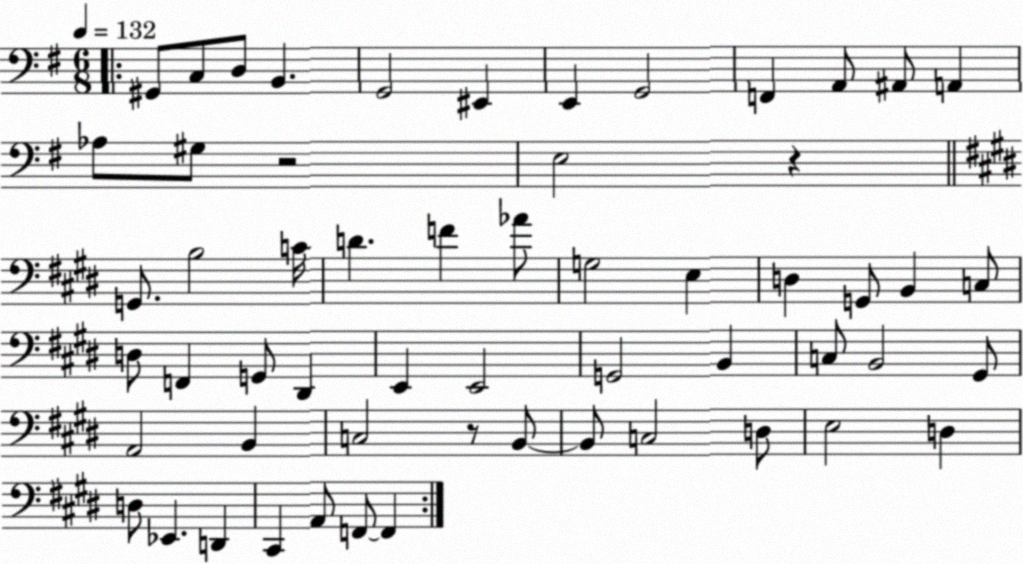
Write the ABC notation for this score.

X:1
T:
M:6/8
L:1/8
Q:1/4=132
K:G clef=bass
|: ^G,, C, D, B,,3 | G,,4 ^E,,2 | E,,2 G,,4 | =F,,2 A,, ^A,, =A,,2 |
_A, ^G, z4 | E,4 z2 ||
K:E clef=bass
=G,,3/2 B,4 =C/2 | =D3 =F2 _A | =G,4 E,2 | =D,2 =G,, B,,2 =C, |
=D, =F,,2 =G,, ^D,,2 | E,,2 E,,4 | =G,,4 B,,2 | =C, B,,4 G,, |
A,,4 B,,2 | =C,4 z B,,- | B,, =C,4 =D, | E,4 =D,2 |
=D, _E,,3 =D,,2 | C,,2 A,, =F,,- =F,,2 :|